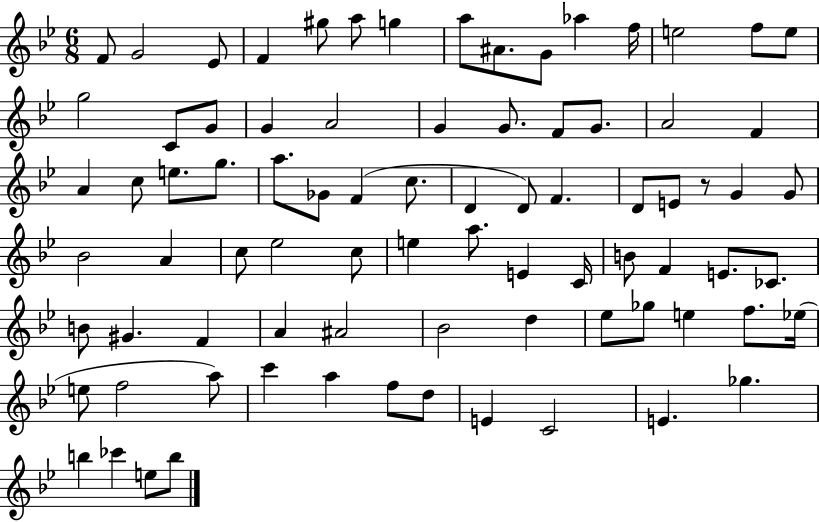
{
  \clef treble
  \numericTimeSignature
  \time 6/8
  \key bes \major
  f'8 g'2 ees'8 | f'4 gis''8 a''8 g''4 | a''8 ais'8. g'8 aes''4 f''16 | e''2 f''8 e''8 | \break g''2 c'8 g'8 | g'4 a'2 | g'4 g'8. f'8 g'8. | a'2 f'4 | \break a'4 c''8 e''8. g''8. | a''8. ges'8 f'4( c''8. | d'4 d'8) f'4. | d'8 e'8 r8 g'4 g'8 | \break bes'2 a'4 | c''8 ees''2 c''8 | e''4 a''8. e'4 c'16 | b'8 f'4 e'8. ces'8. | \break b'8 gis'4. f'4 | a'4 ais'2 | bes'2 d''4 | ees''8 ges''8 e''4 f''8. ees''16( | \break e''8 f''2 a''8) | c'''4 a''4 f''8 d''8 | e'4 c'2 | e'4. ges''4. | \break b''4 ces'''4 e''8 b''8 | \bar "|."
}